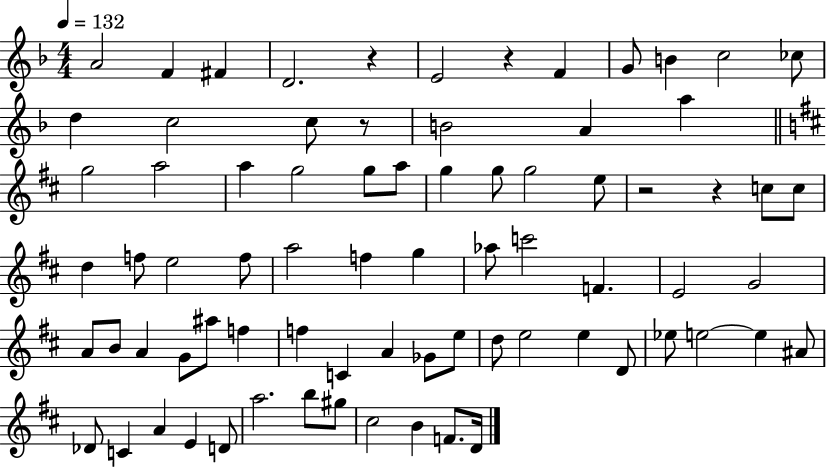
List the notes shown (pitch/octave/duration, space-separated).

A4/h F4/q F#4/q D4/h. R/q E4/h R/q F4/q G4/e B4/q C5/h Cb5/e D5/q C5/h C5/e R/e B4/h A4/q A5/q G5/h A5/h A5/q G5/h G5/e A5/e G5/q G5/e G5/h E5/e R/h R/q C5/e C5/e D5/q F5/e E5/h F5/e A5/h F5/q G5/q Ab5/e C6/h F4/q. E4/h G4/h A4/e B4/e A4/q G4/e A#5/e F5/q F5/q C4/q A4/q Gb4/e E5/e D5/e E5/h E5/q D4/e Eb5/e E5/h E5/q A#4/e Db4/e C4/q A4/q E4/q D4/e A5/h. B5/e G#5/e C#5/h B4/q F4/e. D4/s